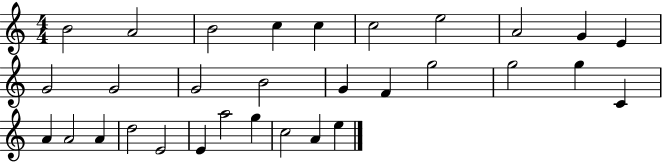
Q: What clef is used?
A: treble